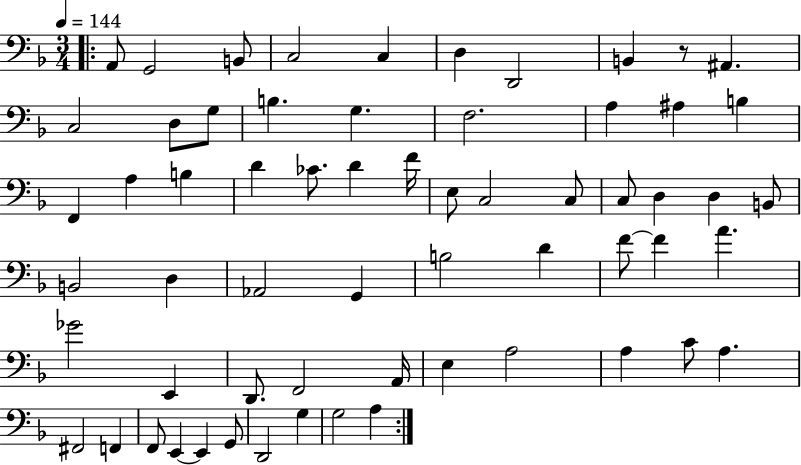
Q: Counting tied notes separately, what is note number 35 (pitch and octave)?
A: Ab2